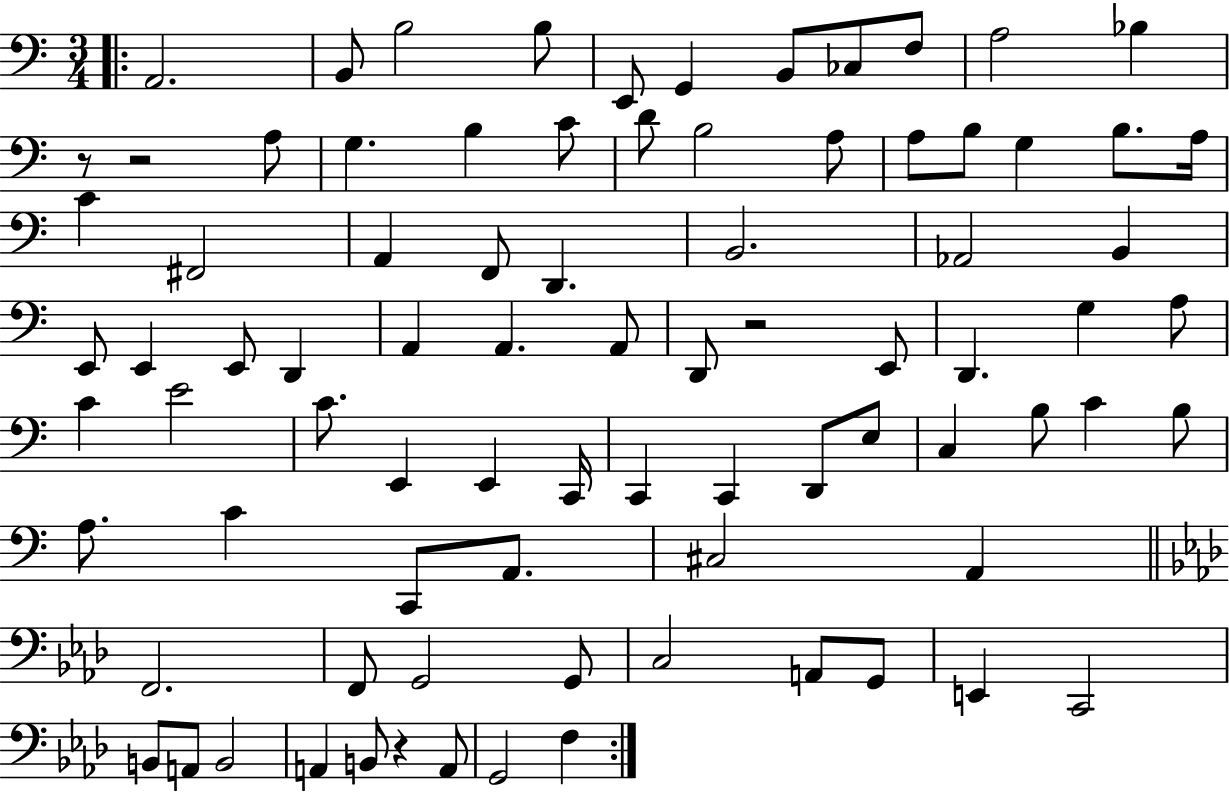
{
  \clef bass
  \numericTimeSignature
  \time 3/4
  \key c \major
  \repeat volta 2 { \bar ".|:" a,2. | b,8 b2 b8 | e,8 g,4 b,8 ces8 f8 | a2 bes4 | \break r8 r2 a8 | g4. b4 c'8 | d'8 b2 a8 | a8 b8 g4 b8. a16 | \break c'4 fis,2 | a,4 f,8 d,4. | b,2. | aes,2 b,4 | \break e,8 e,4 e,8 d,4 | a,4 a,4. a,8 | d,8 r2 e,8 | d,4. g4 a8 | \break c'4 e'2 | c'8. e,4 e,4 c,16 | c,4 c,4 d,8 e8 | c4 b8 c'4 b8 | \break a8. c'4 c,8 a,8. | cis2 a,4 | \bar "||" \break \key aes \major f,2. | f,8 g,2 g,8 | c2 a,8 g,8 | e,4 c,2 | \break b,8 a,8 b,2 | a,4 b,8 r4 a,8 | g,2 f4 | }
}